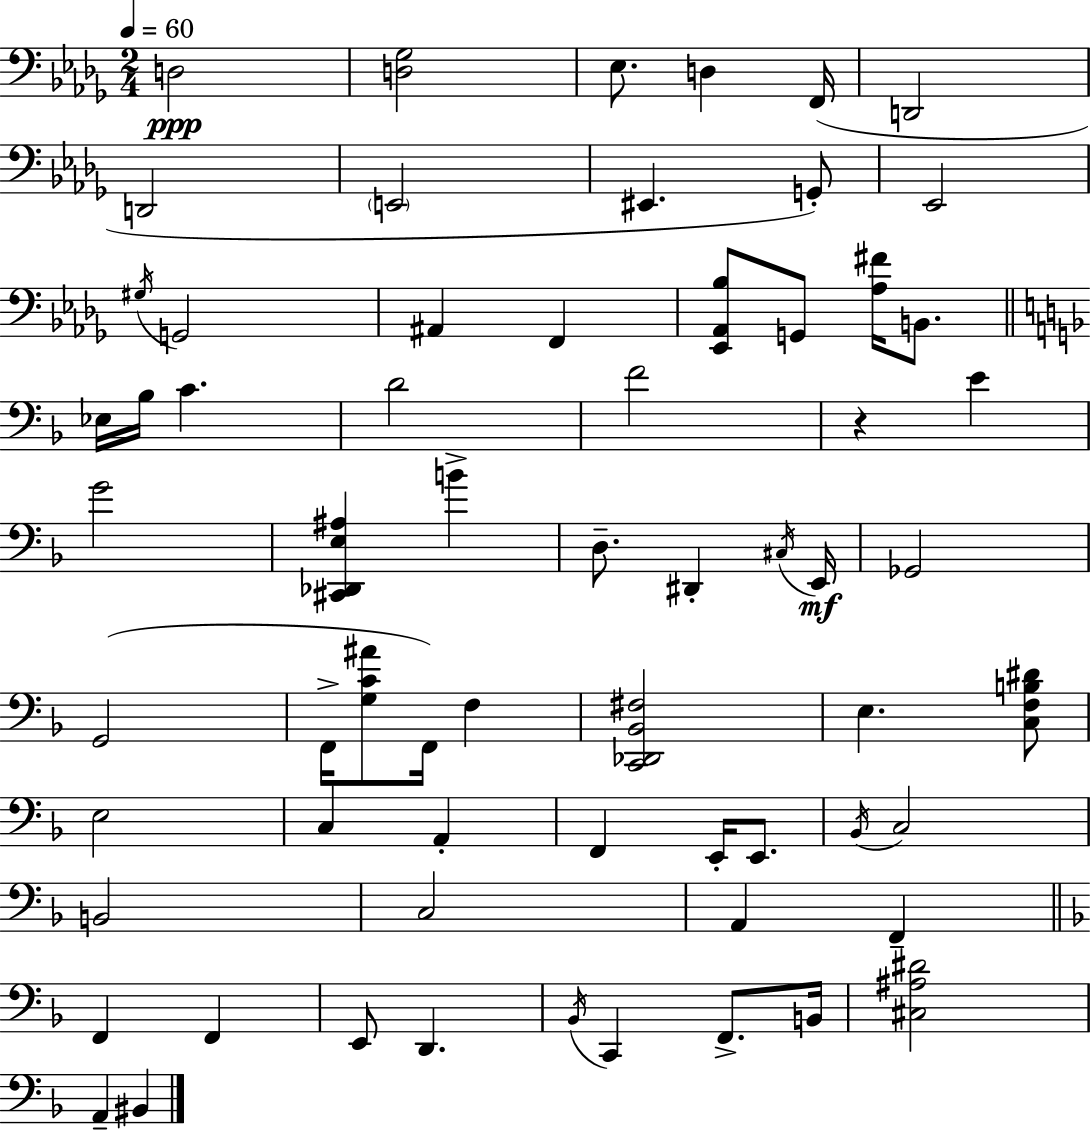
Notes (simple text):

D3/h [D3,Gb3]/h Eb3/e. D3/q F2/s D2/h D2/h E2/h E#2/q. G2/e Eb2/h {G#3/s} G2/h A#2/q F2/q [Eb2,Ab2,Bb3]/e G2/e [Ab3,F#4]/s B2/e. Eb3/s Bb3/s C4/q. D4/h F4/h R/q E4/q G4/h [C#2,Db2,E3,A#3]/q B4/q D3/e. D#2/q {C#3/s} E2/s Gb2/h G2/h F2/s [G3,C4,A#4]/e F2/s F3/q [C2,Db2,Bb2,F#3]/h E3/q. [C3,F3,B3,D#4]/e E3/h C3/q A2/q F2/q E2/s E2/e. {Bb2/s} C3/h B2/h C3/h A2/q F2/q F2/q F2/q E2/e D2/q. {Bb2/s} C2/q F2/e. B2/s [C#3,A#3,D#4]/h A2/q B#2/q